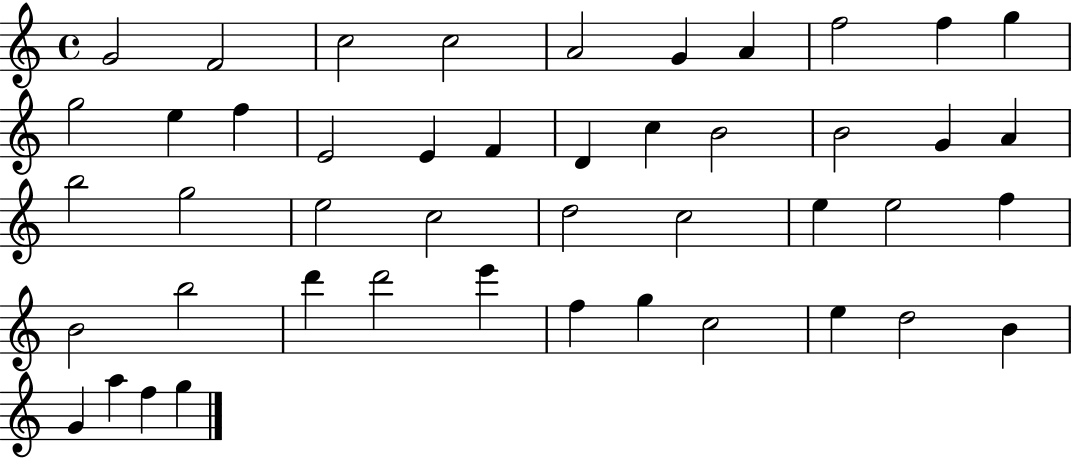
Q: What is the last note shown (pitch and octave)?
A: G5